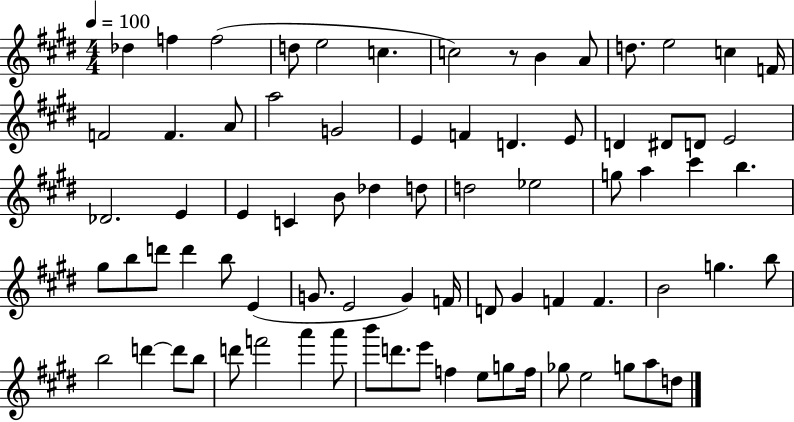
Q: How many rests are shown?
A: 1